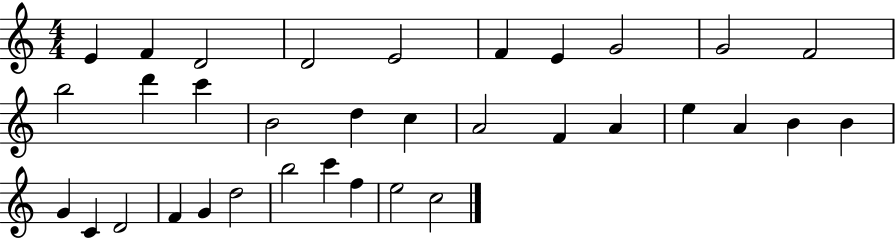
{
  \clef treble
  \numericTimeSignature
  \time 4/4
  \key c \major
  e'4 f'4 d'2 | d'2 e'2 | f'4 e'4 g'2 | g'2 f'2 | \break b''2 d'''4 c'''4 | b'2 d''4 c''4 | a'2 f'4 a'4 | e''4 a'4 b'4 b'4 | \break g'4 c'4 d'2 | f'4 g'4 d''2 | b''2 c'''4 f''4 | e''2 c''2 | \break \bar "|."
}